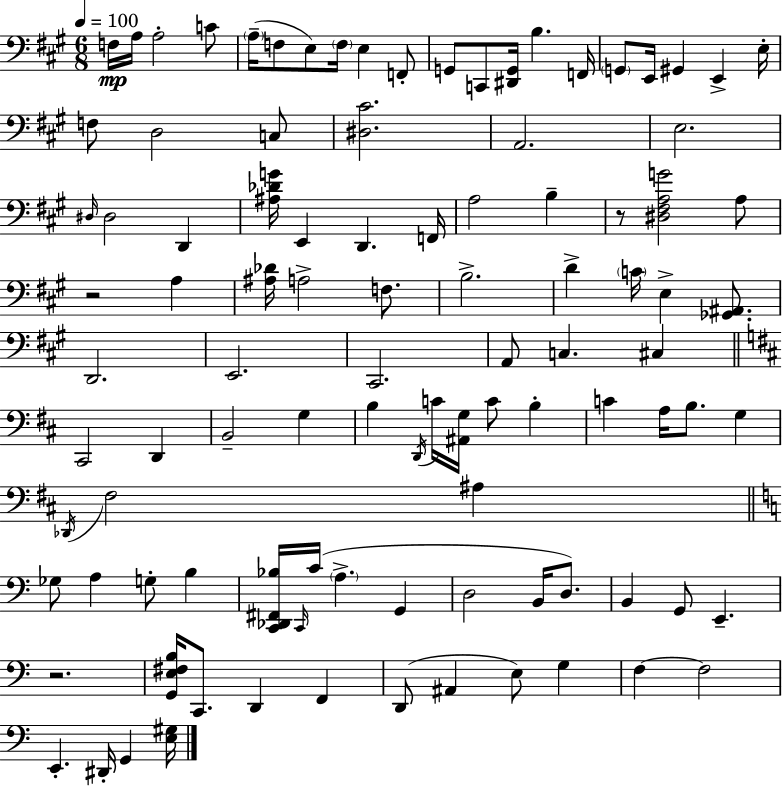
F3/s A3/s A3/h C4/e A3/s F3/e E3/e F3/s E3/q F2/e G2/e C2/e [D#2,G2]/s B3/q. F2/s G2/e E2/s G#2/q E2/q E3/s F3/e D3/h C3/e [D#3,C#4]/h. A2/h. E3/h. {D#3/s} D#3/h D2/q [A#3,Db4,G4]/s E2/q D2/q. F2/s A3/h B3/q R/e [D#3,F#3,A3,G4]/h A3/e R/h A3/q [A#3,Db4]/s A3/h F3/e. B3/h. D4/q C4/s E3/q [Gb2,A#2]/e. D2/h. E2/h. C#2/h. A2/e C3/q. C#3/q C#2/h D2/q B2/h G3/q B3/q {D2/s} C4/s [A#2,G3]/s C4/e B3/q C4/q A3/s B3/e. G3/q {Db2/s} F#3/h A#3/q Gb3/e A3/q G3/e B3/q [C2,Db2,F#2,Bb3]/s {C2/s} C4/s A3/q. G2/q D3/h B2/s D3/e. B2/q G2/e E2/q. R/h. [G2,E3,F#3,B3]/s C2/e. D2/q F2/q D2/e A#2/q E3/e G3/q F3/q F3/h E2/q. D#2/s G2/q [E3,G#3]/s